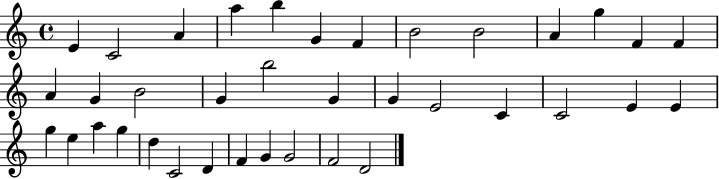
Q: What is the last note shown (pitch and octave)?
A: D4